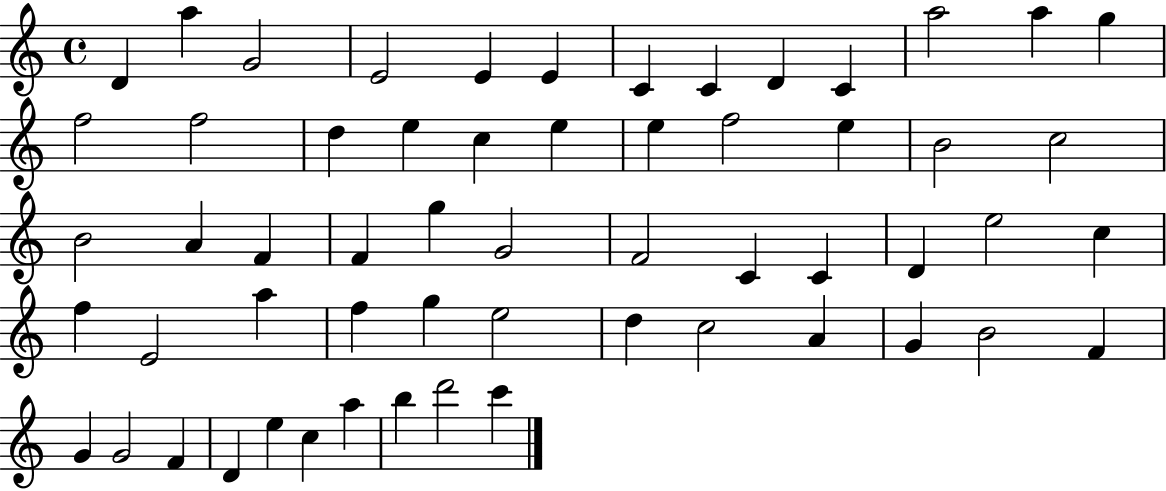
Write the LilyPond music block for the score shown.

{
  \clef treble
  \time 4/4
  \defaultTimeSignature
  \key c \major
  d'4 a''4 g'2 | e'2 e'4 e'4 | c'4 c'4 d'4 c'4 | a''2 a''4 g''4 | \break f''2 f''2 | d''4 e''4 c''4 e''4 | e''4 f''2 e''4 | b'2 c''2 | \break b'2 a'4 f'4 | f'4 g''4 g'2 | f'2 c'4 c'4 | d'4 e''2 c''4 | \break f''4 e'2 a''4 | f''4 g''4 e''2 | d''4 c''2 a'4 | g'4 b'2 f'4 | \break g'4 g'2 f'4 | d'4 e''4 c''4 a''4 | b''4 d'''2 c'''4 | \bar "|."
}